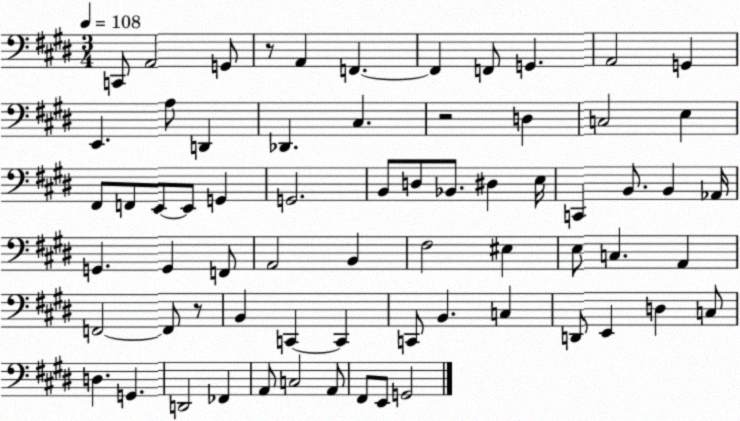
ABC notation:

X:1
T:
M:3/4
L:1/8
Q:1/4=108
K:E clef=bass
=C,, A,,4 =G,, | z A,,2 =F,,3- | =F,,2 =F,, =G,,3 | A,,4 =G,,2 |
E,,3 A, =D,,2 | _D,,3 C,3 | z4 =D,2 | =C,4 E,2 |
F,, =F,, E,,- E,, =G,,2 | =G,,6 | B,, =D, _B,,3/2 ^D,2 E,/2 | =C,,2 B,,3/2 B,,2 _A,,/2 |
=G,,3 =G,,2 =F,, | A,,4 B,,2 | F,4 ^E,2 | E, =C,3 A,,2 |
=F,,4- =F,, z | B,,2 =C,,2- =C,,2 | =C,, B,,3 =C,2 | =D,, E,,2 =D,2 =C, |
=D,3 =G,,3 | =D,,4 _F,,2 | A,, =C,4 A,, | F,, E,, =G,,4 |]